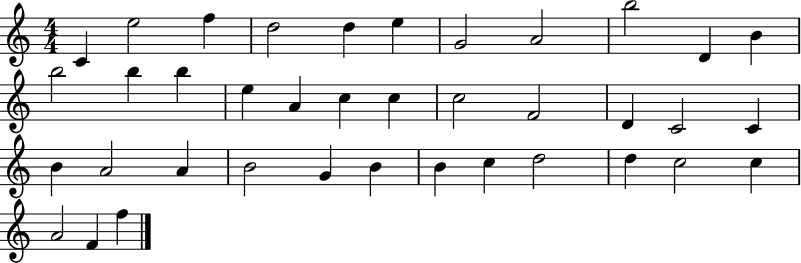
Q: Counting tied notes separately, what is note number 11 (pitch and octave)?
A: B4